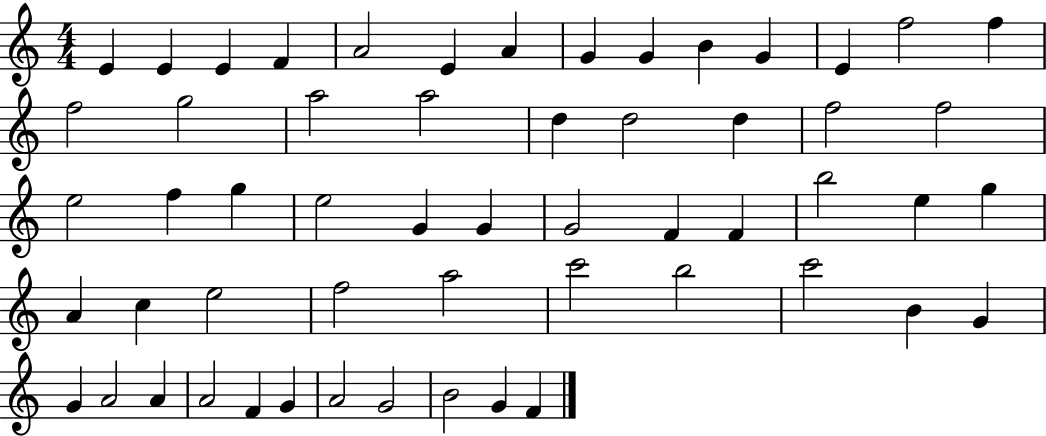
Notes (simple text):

E4/q E4/q E4/q F4/q A4/h E4/q A4/q G4/q G4/q B4/q G4/q E4/q F5/h F5/q F5/h G5/h A5/h A5/h D5/q D5/h D5/q F5/h F5/h E5/h F5/q G5/q E5/h G4/q G4/q G4/h F4/q F4/q B5/h E5/q G5/q A4/q C5/q E5/h F5/h A5/h C6/h B5/h C6/h B4/q G4/q G4/q A4/h A4/q A4/h F4/q G4/q A4/h G4/h B4/h G4/q F4/q